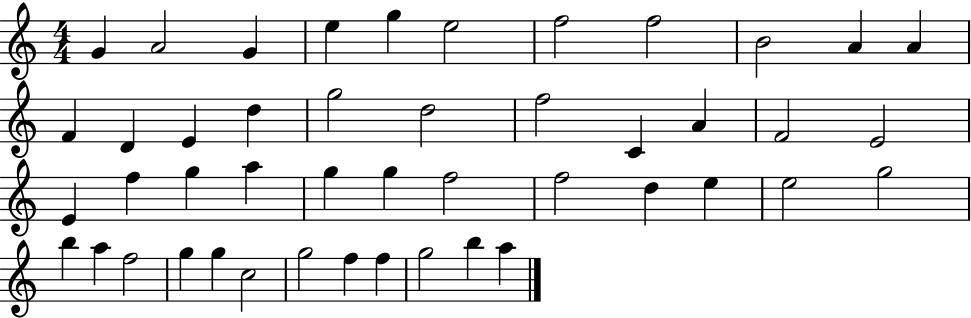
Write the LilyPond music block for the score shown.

{
  \clef treble
  \numericTimeSignature
  \time 4/4
  \key c \major
  g'4 a'2 g'4 | e''4 g''4 e''2 | f''2 f''2 | b'2 a'4 a'4 | \break f'4 d'4 e'4 d''4 | g''2 d''2 | f''2 c'4 a'4 | f'2 e'2 | \break e'4 f''4 g''4 a''4 | g''4 g''4 f''2 | f''2 d''4 e''4 | e''2 g''2 | \break b''4 a''4 f''2 | g''4 g''4 c''2 | g''2 f''4 f''4 | g''2 b''4 a''4 | \break \bar "|."
}